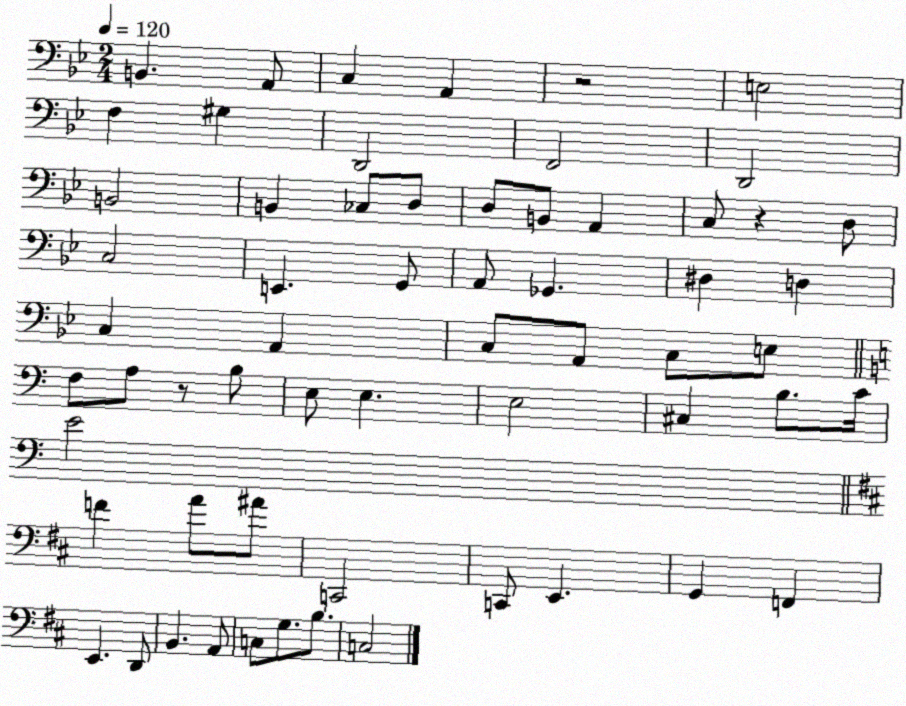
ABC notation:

X:1
T:
M:2/4
L:1/8
Q:1/4=120
K:Bb clef=bass
=B,,3 A,, | C,2 A,,2 | z4 | =E,4 |
F,2 ^G,2 | D,,4 | F,,4 | D,,4 |
=B,,4 | =B,,2 _C, D, | D, =B,, A,,2 | C, z2 D, |
C,4 | =E,,3 G,, | A,, _G,,3 | ^D,2 =D,2 |
C,2 A,,2 | C, A,, C, =E, ||
K:Am clef=bass
F, A, z B, | E, E,3 | E,4 | ^C,2 B,3/2 =C/2 |
E4 ||
K:D clef=bass
=F2 A ^A | =C,,4 | =C,, E,,3 | G,,2 =F,,2 |
E,,3 D,, | B,,3 A,, | =C, G,3/2 B,3/2 | =C,4 |]